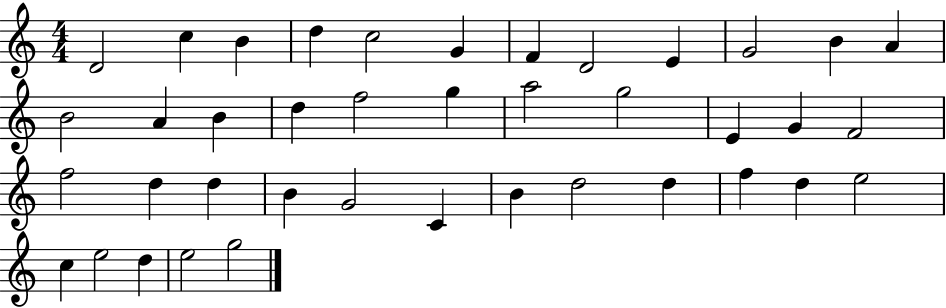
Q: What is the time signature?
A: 4/4